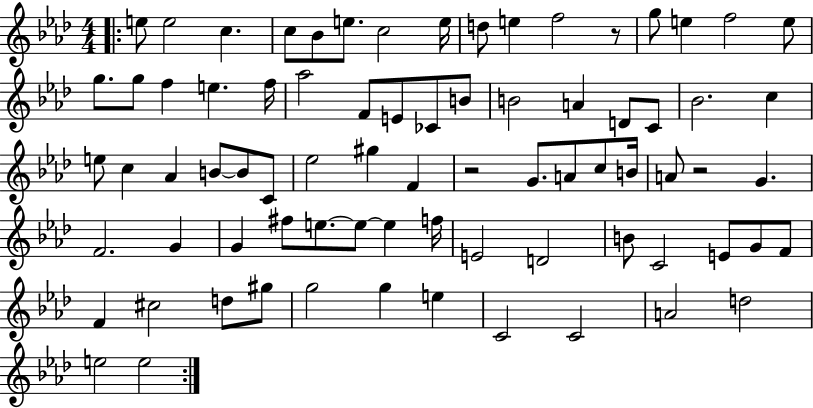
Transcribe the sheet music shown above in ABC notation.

X:1
T:
M:4/4
L:1/8
K:Ab
|: =e =e4 c3 | c B =e3/2 c4 =e/2 | =d =e2 f4 z | g =e2 f4 =e |
g3/2 g f2 =e3 f/2 | a4 F =E _C =B | =B4 =A2 =D C | B6 c2 |
=e c2 A2 =B- =B C | e4 ^g2 F2 | z4 G3/2 =A c =B/2 | =A z4 G3 |
F6 G2 | G2 ^f =e3/2- =e- =e2 =f/2 | =E4 =D4 | =B C4 =E G F |
F2 ^c4 =d ^g | g4 g2 =e2 | C4 C4 | =A4 =d4 |
=e4 =e4 :|